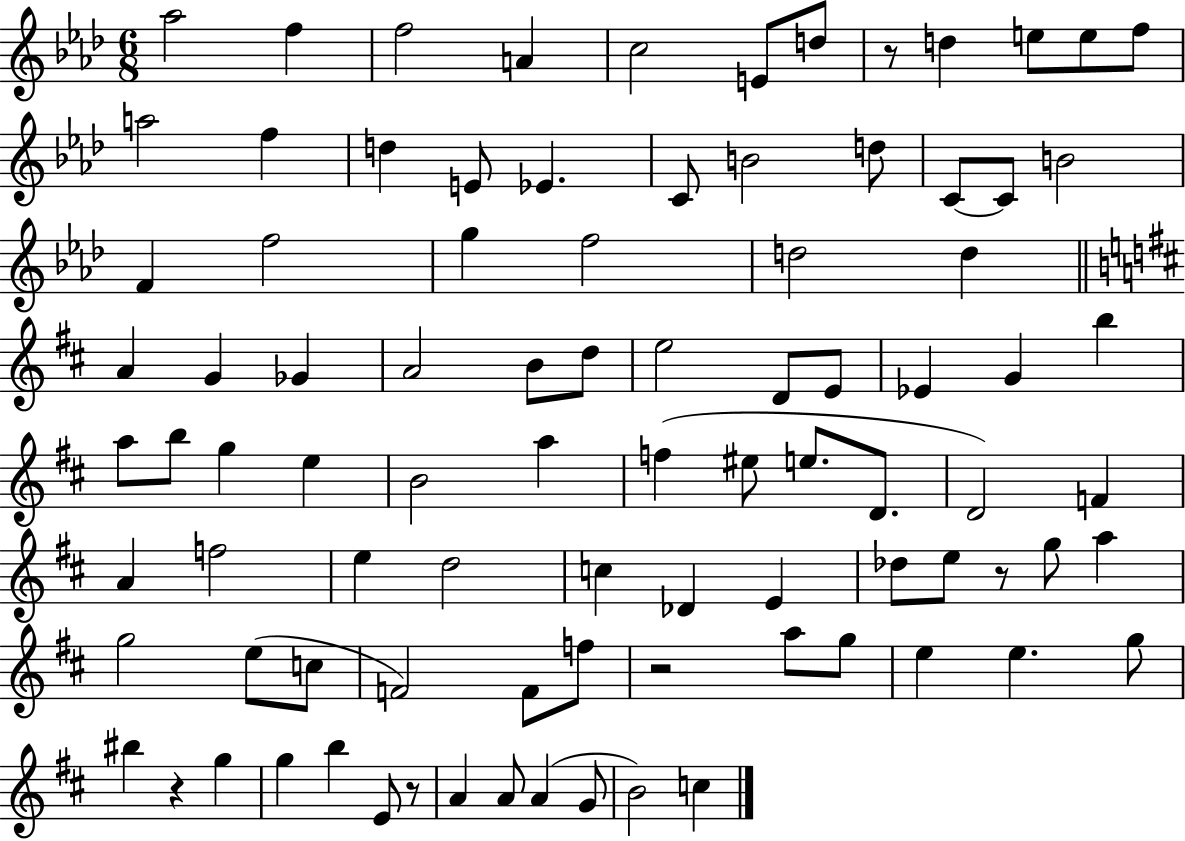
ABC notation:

X:1
T:
M:6/8
L:1/8
K:Ab
a4 f2 | f4 =A2 | c4 =E =d | z =d2 =e =e f |
=a4 f2 | =d2 =E _E3 | C =B4 =d | C- C =B4 |
F2 f4 | g2 f4 | =d4 =d2 ||
K:D
A2 G2 _G2 | A4 B d | e4 D E | _E2 G2 b2 |
a b g2 e2 | B4 a2 | (=f2 ^e =e3/2 D3/2 | D4) =F2 |
A2 =f4 | e2 d4 | =c2 _D2 E2 | _d e z g a2 |
g4 (e =c | =F4) =F =f | z4 a g | e2 e3 g |
^b2 z2 g2 | g2 b2 E z | A2 A (A2 G | B4) =c2 |]